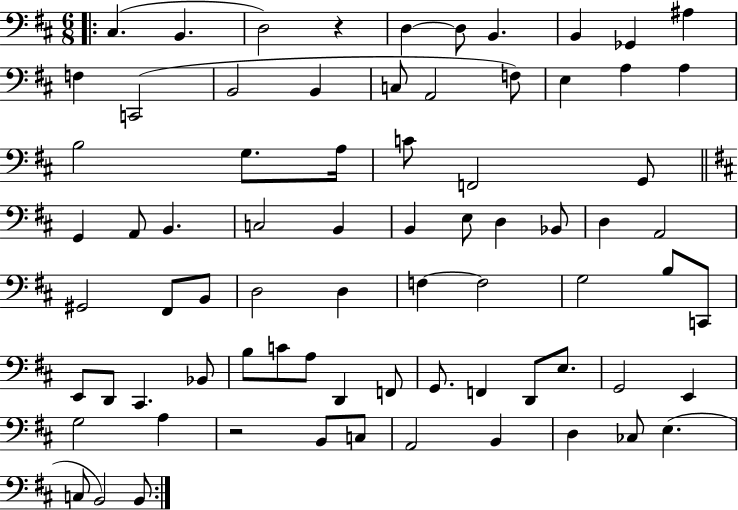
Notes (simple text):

C#3/q. B2/q. D3/h R/q D3/q D3/e B2/q. B2/q Gb2/q A#3/q F3/q C2/h B2/h B2/q C3/e A2/h F3/e E3/q A3/q A3/q B3/h G3/e. A3/s C4/e F2/h G2/e G2/q A2/e B2/q. C3/h B2/q B2/q E3/e D3/q Bb2/e D3/q A2/h G#2/h F#2/e B2/e D3/h D3/q F3/q F3/h G3/h B3/e C2/e E2/e D2/e C#2/q. Bb2/e B3/e C4/e A3/e D2/q F2/e G2/e. F2/q D2/e E3/e. G2/h E2/q G3/h A3/q R/h B2/e C3/e A2/h B2/q D3/q Cb3/e E3/q. C3/e B2/h B2/e